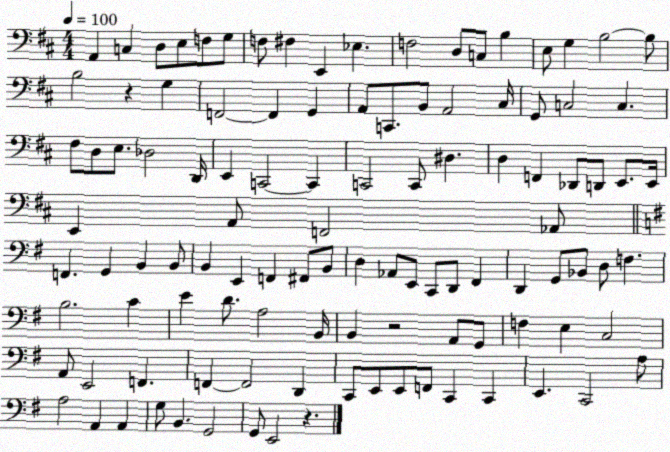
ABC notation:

X:1
T:
M:4/4
L:1/8
Q:1/4=100
K:D clef=bass
A,,2 =C,2 D, E, =F, G, | =F, ^F,2 E,,2 _E,3 | =F,4 D, =C, B,2 | E, G,2 B,4- B, |
B,4 z2 G,2 | =F,,4- =F,,2 G,,2 | A,, =C,,3/2 B,, A,,4 ^C,/2 | G,, =C,4 =C,3 |
F, D, E,3/2 _D,4 =D,,/2 | E,,2 =C,,4- =C,,2 | =C,,4 =C,, ^D,3 | D,2 =F,,2 _D,, =D,, E,,3/2 E,,/2 |
E,,2 A,, =F,,4 _A,, ||
K:G clef=bass
=F,,3 G,,2 B,,2 B,, | B,,2 E,,2 =F,,2 ^F,, B,, | D,2 _A,, E,, C,, D,, F,,2 | D,,2 G,, _B,, D, =F,3 |
B,6 C2 | E2 D3/2 A,4 B,,/2 | B,,2 z4 A,, G,, | =F,2 E,2 C,4 |
A,, E,,4 =F,,3 | =F,,2- =F,,4 D,,2 | C,, E,, E,, =F,, C,,2 C,,2 | E,,3 C,,4 A, |
A,4 A,,2 A,,2 | G, B,,3 G,,4 | G,, E,,4 z3 |]